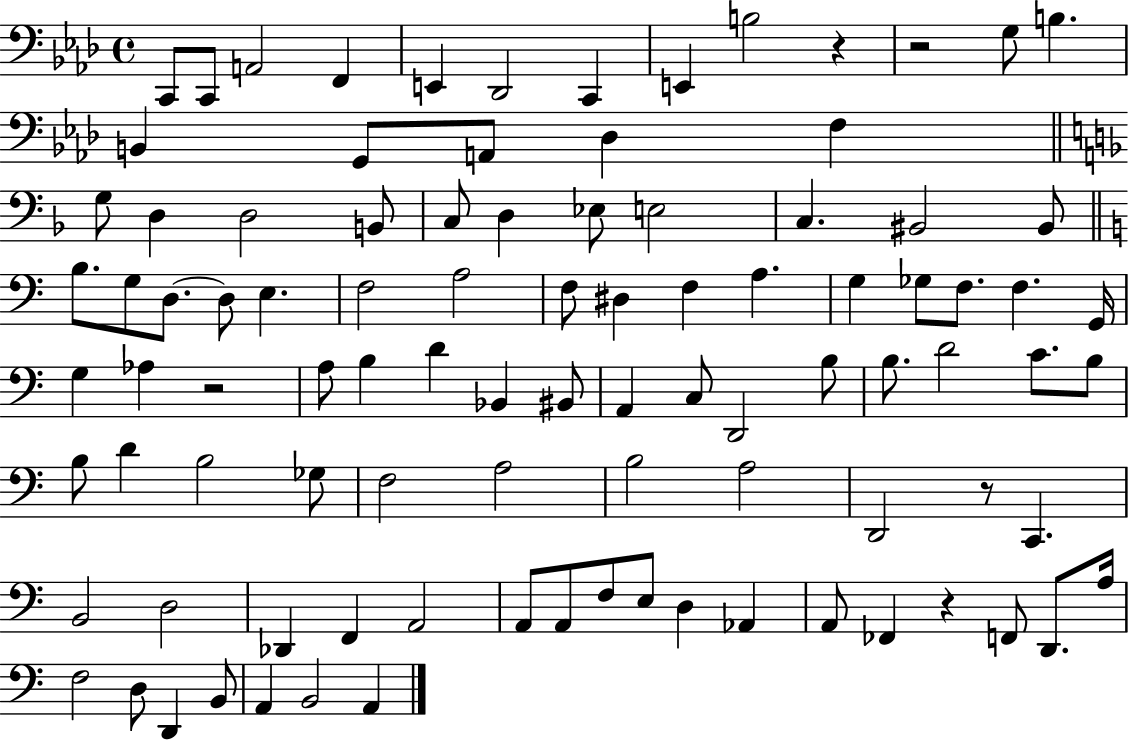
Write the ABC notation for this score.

X:1
T:
M:C
L:1/8
K:Ab clef=bass
C,, C,, =A,,4 F,,2 | =E,,2 D,,4 C,,2 | =E,,2 =B,4 z2 | z4 G, =B,3 |
=B,,2 G,, =A,, D,2 F,2 ||
K:Dm clef=bass
G, D,2 D,4 =B,, | C, D,2 _E, =E,4 | C,3 ^B,,4 ^B,, ||
K:C clef=bass
B,3/2 G, D,3/2- D, E,3 | F,4 A,4 | F, ^D,2 F,2 A,3 | G,2 _G, F,3/2 F,3 =G,,/2 |
G,2 _A,2 z4 | A, B,2 D2 _B,,2 ^B,, | A,,2 C, D,,4 B, | B,3/2 D4 C3/2 B, |
B, D2 B,4 _G, | F,4 A,4 | B,4 A,4 | D,,4 z C,,3 |
B,,4 D,4 | _D,,2 F,,2 A,,4 | A,, A,, F, E, D,2 _A,,2 | A,, _F,,2 z2 =F,, D,,3/2 A,/2 |
F,4 D, D,,2 B,, | A,,2 B,,4 A,,2 |]